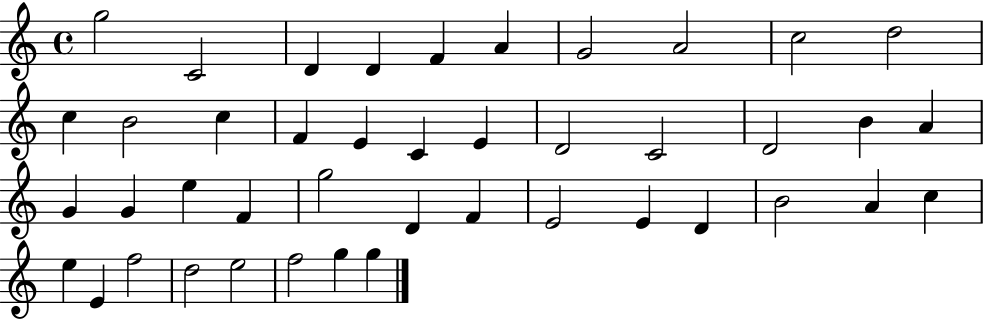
{
  \clef treble
  \time 4/4
  \defaultTimeSignature
  \key c \major
  g''2 c'2 | d'4 d'4 f'4 a'4 | g'2 a'2 | c''2 d''2 | \break c''4 b'2 c''4 | f'4 e'4 c'4 e'4 | d'2 c'2 | d'2 b'4 a'4 | \break g'4 g'4 e''4 f'4 | g''2 d'4 f'4 | e'2 e'4 d'4 | b'2 a'4 c''4 | \break e''4 e'4 f''2 | d''2 e''2 | f''2 g''4 g''4 | \bar "|."
}